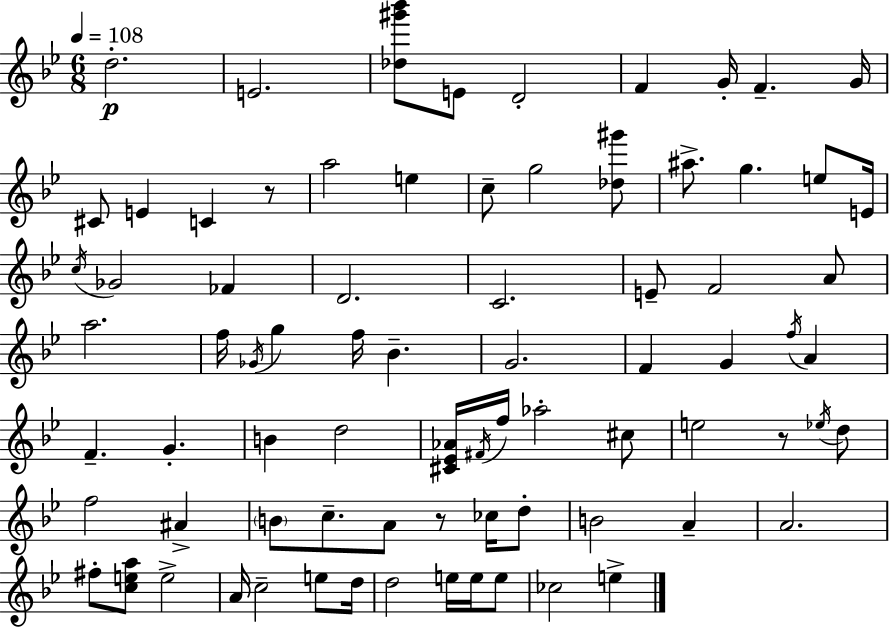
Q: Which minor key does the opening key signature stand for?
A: G minor